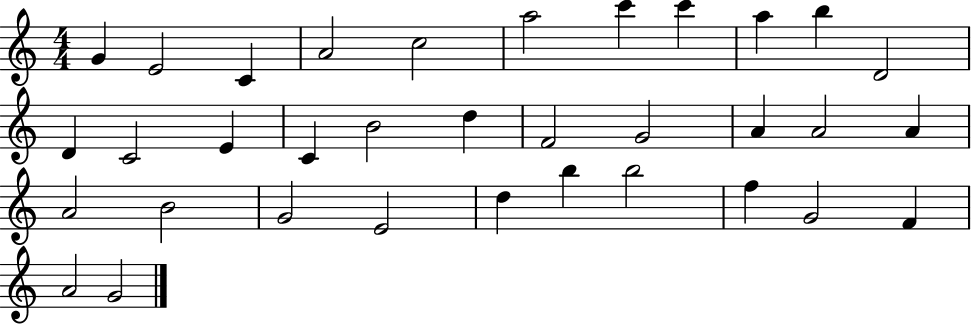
{
  \clef treble
  \numericTimeSignature
  \time 4/4
  \key c \major
  g'4 e'2 c'4 | a'2 c''2 | a''2 c'''4 c'''4 | a''4 b''4 d'2 | \break d'4 c'2 e'4 | c'4 b'2 d''4 | f'2 g'2 | a'4 a'2 a'4 | \break a'2 b'2 | g'2 e'2 | d''4 b''4 b''2 | f''4 g'2 f'4 | \break a'2 g'2 | \bar "|."
}